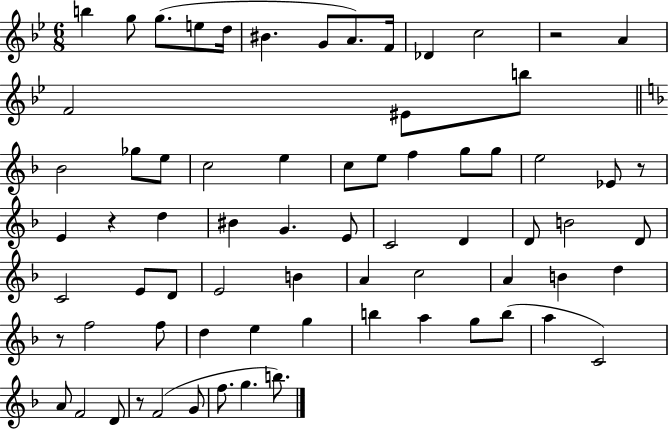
X:1
T:
M:6/8
L:1/8
K:Bb
=b2 g (g3/2 =e d/2 | ^B3 G A3/2) F/2 | _D2 c4 | z4 A2 |
F4 ^E =b ||
K:F
B4 _g e | c4 e2 | c e f2 g g | e4 _E z |
E2 z2 d2 | ^B2 G3 E | C4 D2 | D =B4 D |
C4 E D | E4 =B2 | A2 c4 | A2 =B2 d2 |
z f4 f | d2 e2 g2 | =b2 a2 g (=b | a2 C4) |
A F4 D | z (F4 G | f3/2 g3 =b3/2) |]